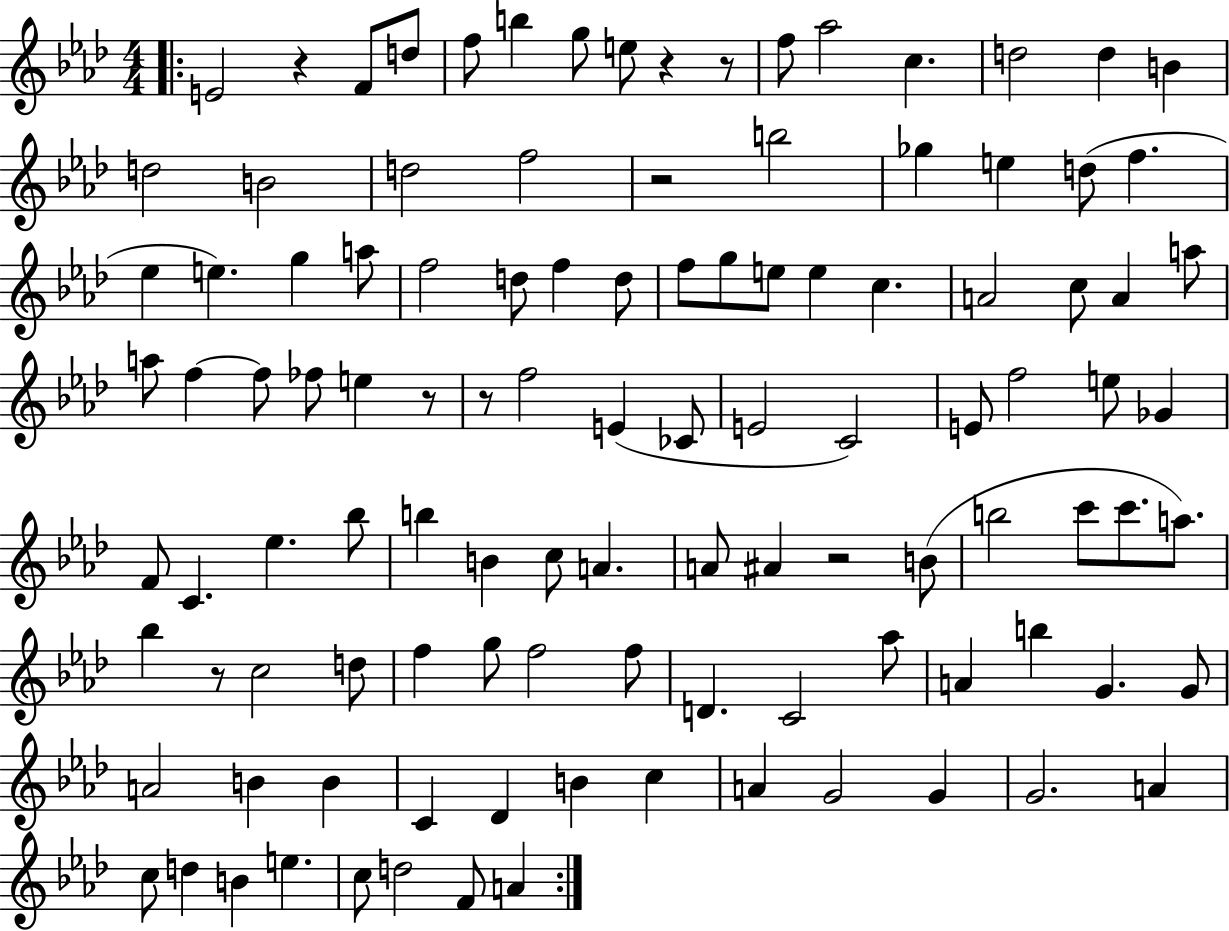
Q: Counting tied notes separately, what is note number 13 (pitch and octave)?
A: B4